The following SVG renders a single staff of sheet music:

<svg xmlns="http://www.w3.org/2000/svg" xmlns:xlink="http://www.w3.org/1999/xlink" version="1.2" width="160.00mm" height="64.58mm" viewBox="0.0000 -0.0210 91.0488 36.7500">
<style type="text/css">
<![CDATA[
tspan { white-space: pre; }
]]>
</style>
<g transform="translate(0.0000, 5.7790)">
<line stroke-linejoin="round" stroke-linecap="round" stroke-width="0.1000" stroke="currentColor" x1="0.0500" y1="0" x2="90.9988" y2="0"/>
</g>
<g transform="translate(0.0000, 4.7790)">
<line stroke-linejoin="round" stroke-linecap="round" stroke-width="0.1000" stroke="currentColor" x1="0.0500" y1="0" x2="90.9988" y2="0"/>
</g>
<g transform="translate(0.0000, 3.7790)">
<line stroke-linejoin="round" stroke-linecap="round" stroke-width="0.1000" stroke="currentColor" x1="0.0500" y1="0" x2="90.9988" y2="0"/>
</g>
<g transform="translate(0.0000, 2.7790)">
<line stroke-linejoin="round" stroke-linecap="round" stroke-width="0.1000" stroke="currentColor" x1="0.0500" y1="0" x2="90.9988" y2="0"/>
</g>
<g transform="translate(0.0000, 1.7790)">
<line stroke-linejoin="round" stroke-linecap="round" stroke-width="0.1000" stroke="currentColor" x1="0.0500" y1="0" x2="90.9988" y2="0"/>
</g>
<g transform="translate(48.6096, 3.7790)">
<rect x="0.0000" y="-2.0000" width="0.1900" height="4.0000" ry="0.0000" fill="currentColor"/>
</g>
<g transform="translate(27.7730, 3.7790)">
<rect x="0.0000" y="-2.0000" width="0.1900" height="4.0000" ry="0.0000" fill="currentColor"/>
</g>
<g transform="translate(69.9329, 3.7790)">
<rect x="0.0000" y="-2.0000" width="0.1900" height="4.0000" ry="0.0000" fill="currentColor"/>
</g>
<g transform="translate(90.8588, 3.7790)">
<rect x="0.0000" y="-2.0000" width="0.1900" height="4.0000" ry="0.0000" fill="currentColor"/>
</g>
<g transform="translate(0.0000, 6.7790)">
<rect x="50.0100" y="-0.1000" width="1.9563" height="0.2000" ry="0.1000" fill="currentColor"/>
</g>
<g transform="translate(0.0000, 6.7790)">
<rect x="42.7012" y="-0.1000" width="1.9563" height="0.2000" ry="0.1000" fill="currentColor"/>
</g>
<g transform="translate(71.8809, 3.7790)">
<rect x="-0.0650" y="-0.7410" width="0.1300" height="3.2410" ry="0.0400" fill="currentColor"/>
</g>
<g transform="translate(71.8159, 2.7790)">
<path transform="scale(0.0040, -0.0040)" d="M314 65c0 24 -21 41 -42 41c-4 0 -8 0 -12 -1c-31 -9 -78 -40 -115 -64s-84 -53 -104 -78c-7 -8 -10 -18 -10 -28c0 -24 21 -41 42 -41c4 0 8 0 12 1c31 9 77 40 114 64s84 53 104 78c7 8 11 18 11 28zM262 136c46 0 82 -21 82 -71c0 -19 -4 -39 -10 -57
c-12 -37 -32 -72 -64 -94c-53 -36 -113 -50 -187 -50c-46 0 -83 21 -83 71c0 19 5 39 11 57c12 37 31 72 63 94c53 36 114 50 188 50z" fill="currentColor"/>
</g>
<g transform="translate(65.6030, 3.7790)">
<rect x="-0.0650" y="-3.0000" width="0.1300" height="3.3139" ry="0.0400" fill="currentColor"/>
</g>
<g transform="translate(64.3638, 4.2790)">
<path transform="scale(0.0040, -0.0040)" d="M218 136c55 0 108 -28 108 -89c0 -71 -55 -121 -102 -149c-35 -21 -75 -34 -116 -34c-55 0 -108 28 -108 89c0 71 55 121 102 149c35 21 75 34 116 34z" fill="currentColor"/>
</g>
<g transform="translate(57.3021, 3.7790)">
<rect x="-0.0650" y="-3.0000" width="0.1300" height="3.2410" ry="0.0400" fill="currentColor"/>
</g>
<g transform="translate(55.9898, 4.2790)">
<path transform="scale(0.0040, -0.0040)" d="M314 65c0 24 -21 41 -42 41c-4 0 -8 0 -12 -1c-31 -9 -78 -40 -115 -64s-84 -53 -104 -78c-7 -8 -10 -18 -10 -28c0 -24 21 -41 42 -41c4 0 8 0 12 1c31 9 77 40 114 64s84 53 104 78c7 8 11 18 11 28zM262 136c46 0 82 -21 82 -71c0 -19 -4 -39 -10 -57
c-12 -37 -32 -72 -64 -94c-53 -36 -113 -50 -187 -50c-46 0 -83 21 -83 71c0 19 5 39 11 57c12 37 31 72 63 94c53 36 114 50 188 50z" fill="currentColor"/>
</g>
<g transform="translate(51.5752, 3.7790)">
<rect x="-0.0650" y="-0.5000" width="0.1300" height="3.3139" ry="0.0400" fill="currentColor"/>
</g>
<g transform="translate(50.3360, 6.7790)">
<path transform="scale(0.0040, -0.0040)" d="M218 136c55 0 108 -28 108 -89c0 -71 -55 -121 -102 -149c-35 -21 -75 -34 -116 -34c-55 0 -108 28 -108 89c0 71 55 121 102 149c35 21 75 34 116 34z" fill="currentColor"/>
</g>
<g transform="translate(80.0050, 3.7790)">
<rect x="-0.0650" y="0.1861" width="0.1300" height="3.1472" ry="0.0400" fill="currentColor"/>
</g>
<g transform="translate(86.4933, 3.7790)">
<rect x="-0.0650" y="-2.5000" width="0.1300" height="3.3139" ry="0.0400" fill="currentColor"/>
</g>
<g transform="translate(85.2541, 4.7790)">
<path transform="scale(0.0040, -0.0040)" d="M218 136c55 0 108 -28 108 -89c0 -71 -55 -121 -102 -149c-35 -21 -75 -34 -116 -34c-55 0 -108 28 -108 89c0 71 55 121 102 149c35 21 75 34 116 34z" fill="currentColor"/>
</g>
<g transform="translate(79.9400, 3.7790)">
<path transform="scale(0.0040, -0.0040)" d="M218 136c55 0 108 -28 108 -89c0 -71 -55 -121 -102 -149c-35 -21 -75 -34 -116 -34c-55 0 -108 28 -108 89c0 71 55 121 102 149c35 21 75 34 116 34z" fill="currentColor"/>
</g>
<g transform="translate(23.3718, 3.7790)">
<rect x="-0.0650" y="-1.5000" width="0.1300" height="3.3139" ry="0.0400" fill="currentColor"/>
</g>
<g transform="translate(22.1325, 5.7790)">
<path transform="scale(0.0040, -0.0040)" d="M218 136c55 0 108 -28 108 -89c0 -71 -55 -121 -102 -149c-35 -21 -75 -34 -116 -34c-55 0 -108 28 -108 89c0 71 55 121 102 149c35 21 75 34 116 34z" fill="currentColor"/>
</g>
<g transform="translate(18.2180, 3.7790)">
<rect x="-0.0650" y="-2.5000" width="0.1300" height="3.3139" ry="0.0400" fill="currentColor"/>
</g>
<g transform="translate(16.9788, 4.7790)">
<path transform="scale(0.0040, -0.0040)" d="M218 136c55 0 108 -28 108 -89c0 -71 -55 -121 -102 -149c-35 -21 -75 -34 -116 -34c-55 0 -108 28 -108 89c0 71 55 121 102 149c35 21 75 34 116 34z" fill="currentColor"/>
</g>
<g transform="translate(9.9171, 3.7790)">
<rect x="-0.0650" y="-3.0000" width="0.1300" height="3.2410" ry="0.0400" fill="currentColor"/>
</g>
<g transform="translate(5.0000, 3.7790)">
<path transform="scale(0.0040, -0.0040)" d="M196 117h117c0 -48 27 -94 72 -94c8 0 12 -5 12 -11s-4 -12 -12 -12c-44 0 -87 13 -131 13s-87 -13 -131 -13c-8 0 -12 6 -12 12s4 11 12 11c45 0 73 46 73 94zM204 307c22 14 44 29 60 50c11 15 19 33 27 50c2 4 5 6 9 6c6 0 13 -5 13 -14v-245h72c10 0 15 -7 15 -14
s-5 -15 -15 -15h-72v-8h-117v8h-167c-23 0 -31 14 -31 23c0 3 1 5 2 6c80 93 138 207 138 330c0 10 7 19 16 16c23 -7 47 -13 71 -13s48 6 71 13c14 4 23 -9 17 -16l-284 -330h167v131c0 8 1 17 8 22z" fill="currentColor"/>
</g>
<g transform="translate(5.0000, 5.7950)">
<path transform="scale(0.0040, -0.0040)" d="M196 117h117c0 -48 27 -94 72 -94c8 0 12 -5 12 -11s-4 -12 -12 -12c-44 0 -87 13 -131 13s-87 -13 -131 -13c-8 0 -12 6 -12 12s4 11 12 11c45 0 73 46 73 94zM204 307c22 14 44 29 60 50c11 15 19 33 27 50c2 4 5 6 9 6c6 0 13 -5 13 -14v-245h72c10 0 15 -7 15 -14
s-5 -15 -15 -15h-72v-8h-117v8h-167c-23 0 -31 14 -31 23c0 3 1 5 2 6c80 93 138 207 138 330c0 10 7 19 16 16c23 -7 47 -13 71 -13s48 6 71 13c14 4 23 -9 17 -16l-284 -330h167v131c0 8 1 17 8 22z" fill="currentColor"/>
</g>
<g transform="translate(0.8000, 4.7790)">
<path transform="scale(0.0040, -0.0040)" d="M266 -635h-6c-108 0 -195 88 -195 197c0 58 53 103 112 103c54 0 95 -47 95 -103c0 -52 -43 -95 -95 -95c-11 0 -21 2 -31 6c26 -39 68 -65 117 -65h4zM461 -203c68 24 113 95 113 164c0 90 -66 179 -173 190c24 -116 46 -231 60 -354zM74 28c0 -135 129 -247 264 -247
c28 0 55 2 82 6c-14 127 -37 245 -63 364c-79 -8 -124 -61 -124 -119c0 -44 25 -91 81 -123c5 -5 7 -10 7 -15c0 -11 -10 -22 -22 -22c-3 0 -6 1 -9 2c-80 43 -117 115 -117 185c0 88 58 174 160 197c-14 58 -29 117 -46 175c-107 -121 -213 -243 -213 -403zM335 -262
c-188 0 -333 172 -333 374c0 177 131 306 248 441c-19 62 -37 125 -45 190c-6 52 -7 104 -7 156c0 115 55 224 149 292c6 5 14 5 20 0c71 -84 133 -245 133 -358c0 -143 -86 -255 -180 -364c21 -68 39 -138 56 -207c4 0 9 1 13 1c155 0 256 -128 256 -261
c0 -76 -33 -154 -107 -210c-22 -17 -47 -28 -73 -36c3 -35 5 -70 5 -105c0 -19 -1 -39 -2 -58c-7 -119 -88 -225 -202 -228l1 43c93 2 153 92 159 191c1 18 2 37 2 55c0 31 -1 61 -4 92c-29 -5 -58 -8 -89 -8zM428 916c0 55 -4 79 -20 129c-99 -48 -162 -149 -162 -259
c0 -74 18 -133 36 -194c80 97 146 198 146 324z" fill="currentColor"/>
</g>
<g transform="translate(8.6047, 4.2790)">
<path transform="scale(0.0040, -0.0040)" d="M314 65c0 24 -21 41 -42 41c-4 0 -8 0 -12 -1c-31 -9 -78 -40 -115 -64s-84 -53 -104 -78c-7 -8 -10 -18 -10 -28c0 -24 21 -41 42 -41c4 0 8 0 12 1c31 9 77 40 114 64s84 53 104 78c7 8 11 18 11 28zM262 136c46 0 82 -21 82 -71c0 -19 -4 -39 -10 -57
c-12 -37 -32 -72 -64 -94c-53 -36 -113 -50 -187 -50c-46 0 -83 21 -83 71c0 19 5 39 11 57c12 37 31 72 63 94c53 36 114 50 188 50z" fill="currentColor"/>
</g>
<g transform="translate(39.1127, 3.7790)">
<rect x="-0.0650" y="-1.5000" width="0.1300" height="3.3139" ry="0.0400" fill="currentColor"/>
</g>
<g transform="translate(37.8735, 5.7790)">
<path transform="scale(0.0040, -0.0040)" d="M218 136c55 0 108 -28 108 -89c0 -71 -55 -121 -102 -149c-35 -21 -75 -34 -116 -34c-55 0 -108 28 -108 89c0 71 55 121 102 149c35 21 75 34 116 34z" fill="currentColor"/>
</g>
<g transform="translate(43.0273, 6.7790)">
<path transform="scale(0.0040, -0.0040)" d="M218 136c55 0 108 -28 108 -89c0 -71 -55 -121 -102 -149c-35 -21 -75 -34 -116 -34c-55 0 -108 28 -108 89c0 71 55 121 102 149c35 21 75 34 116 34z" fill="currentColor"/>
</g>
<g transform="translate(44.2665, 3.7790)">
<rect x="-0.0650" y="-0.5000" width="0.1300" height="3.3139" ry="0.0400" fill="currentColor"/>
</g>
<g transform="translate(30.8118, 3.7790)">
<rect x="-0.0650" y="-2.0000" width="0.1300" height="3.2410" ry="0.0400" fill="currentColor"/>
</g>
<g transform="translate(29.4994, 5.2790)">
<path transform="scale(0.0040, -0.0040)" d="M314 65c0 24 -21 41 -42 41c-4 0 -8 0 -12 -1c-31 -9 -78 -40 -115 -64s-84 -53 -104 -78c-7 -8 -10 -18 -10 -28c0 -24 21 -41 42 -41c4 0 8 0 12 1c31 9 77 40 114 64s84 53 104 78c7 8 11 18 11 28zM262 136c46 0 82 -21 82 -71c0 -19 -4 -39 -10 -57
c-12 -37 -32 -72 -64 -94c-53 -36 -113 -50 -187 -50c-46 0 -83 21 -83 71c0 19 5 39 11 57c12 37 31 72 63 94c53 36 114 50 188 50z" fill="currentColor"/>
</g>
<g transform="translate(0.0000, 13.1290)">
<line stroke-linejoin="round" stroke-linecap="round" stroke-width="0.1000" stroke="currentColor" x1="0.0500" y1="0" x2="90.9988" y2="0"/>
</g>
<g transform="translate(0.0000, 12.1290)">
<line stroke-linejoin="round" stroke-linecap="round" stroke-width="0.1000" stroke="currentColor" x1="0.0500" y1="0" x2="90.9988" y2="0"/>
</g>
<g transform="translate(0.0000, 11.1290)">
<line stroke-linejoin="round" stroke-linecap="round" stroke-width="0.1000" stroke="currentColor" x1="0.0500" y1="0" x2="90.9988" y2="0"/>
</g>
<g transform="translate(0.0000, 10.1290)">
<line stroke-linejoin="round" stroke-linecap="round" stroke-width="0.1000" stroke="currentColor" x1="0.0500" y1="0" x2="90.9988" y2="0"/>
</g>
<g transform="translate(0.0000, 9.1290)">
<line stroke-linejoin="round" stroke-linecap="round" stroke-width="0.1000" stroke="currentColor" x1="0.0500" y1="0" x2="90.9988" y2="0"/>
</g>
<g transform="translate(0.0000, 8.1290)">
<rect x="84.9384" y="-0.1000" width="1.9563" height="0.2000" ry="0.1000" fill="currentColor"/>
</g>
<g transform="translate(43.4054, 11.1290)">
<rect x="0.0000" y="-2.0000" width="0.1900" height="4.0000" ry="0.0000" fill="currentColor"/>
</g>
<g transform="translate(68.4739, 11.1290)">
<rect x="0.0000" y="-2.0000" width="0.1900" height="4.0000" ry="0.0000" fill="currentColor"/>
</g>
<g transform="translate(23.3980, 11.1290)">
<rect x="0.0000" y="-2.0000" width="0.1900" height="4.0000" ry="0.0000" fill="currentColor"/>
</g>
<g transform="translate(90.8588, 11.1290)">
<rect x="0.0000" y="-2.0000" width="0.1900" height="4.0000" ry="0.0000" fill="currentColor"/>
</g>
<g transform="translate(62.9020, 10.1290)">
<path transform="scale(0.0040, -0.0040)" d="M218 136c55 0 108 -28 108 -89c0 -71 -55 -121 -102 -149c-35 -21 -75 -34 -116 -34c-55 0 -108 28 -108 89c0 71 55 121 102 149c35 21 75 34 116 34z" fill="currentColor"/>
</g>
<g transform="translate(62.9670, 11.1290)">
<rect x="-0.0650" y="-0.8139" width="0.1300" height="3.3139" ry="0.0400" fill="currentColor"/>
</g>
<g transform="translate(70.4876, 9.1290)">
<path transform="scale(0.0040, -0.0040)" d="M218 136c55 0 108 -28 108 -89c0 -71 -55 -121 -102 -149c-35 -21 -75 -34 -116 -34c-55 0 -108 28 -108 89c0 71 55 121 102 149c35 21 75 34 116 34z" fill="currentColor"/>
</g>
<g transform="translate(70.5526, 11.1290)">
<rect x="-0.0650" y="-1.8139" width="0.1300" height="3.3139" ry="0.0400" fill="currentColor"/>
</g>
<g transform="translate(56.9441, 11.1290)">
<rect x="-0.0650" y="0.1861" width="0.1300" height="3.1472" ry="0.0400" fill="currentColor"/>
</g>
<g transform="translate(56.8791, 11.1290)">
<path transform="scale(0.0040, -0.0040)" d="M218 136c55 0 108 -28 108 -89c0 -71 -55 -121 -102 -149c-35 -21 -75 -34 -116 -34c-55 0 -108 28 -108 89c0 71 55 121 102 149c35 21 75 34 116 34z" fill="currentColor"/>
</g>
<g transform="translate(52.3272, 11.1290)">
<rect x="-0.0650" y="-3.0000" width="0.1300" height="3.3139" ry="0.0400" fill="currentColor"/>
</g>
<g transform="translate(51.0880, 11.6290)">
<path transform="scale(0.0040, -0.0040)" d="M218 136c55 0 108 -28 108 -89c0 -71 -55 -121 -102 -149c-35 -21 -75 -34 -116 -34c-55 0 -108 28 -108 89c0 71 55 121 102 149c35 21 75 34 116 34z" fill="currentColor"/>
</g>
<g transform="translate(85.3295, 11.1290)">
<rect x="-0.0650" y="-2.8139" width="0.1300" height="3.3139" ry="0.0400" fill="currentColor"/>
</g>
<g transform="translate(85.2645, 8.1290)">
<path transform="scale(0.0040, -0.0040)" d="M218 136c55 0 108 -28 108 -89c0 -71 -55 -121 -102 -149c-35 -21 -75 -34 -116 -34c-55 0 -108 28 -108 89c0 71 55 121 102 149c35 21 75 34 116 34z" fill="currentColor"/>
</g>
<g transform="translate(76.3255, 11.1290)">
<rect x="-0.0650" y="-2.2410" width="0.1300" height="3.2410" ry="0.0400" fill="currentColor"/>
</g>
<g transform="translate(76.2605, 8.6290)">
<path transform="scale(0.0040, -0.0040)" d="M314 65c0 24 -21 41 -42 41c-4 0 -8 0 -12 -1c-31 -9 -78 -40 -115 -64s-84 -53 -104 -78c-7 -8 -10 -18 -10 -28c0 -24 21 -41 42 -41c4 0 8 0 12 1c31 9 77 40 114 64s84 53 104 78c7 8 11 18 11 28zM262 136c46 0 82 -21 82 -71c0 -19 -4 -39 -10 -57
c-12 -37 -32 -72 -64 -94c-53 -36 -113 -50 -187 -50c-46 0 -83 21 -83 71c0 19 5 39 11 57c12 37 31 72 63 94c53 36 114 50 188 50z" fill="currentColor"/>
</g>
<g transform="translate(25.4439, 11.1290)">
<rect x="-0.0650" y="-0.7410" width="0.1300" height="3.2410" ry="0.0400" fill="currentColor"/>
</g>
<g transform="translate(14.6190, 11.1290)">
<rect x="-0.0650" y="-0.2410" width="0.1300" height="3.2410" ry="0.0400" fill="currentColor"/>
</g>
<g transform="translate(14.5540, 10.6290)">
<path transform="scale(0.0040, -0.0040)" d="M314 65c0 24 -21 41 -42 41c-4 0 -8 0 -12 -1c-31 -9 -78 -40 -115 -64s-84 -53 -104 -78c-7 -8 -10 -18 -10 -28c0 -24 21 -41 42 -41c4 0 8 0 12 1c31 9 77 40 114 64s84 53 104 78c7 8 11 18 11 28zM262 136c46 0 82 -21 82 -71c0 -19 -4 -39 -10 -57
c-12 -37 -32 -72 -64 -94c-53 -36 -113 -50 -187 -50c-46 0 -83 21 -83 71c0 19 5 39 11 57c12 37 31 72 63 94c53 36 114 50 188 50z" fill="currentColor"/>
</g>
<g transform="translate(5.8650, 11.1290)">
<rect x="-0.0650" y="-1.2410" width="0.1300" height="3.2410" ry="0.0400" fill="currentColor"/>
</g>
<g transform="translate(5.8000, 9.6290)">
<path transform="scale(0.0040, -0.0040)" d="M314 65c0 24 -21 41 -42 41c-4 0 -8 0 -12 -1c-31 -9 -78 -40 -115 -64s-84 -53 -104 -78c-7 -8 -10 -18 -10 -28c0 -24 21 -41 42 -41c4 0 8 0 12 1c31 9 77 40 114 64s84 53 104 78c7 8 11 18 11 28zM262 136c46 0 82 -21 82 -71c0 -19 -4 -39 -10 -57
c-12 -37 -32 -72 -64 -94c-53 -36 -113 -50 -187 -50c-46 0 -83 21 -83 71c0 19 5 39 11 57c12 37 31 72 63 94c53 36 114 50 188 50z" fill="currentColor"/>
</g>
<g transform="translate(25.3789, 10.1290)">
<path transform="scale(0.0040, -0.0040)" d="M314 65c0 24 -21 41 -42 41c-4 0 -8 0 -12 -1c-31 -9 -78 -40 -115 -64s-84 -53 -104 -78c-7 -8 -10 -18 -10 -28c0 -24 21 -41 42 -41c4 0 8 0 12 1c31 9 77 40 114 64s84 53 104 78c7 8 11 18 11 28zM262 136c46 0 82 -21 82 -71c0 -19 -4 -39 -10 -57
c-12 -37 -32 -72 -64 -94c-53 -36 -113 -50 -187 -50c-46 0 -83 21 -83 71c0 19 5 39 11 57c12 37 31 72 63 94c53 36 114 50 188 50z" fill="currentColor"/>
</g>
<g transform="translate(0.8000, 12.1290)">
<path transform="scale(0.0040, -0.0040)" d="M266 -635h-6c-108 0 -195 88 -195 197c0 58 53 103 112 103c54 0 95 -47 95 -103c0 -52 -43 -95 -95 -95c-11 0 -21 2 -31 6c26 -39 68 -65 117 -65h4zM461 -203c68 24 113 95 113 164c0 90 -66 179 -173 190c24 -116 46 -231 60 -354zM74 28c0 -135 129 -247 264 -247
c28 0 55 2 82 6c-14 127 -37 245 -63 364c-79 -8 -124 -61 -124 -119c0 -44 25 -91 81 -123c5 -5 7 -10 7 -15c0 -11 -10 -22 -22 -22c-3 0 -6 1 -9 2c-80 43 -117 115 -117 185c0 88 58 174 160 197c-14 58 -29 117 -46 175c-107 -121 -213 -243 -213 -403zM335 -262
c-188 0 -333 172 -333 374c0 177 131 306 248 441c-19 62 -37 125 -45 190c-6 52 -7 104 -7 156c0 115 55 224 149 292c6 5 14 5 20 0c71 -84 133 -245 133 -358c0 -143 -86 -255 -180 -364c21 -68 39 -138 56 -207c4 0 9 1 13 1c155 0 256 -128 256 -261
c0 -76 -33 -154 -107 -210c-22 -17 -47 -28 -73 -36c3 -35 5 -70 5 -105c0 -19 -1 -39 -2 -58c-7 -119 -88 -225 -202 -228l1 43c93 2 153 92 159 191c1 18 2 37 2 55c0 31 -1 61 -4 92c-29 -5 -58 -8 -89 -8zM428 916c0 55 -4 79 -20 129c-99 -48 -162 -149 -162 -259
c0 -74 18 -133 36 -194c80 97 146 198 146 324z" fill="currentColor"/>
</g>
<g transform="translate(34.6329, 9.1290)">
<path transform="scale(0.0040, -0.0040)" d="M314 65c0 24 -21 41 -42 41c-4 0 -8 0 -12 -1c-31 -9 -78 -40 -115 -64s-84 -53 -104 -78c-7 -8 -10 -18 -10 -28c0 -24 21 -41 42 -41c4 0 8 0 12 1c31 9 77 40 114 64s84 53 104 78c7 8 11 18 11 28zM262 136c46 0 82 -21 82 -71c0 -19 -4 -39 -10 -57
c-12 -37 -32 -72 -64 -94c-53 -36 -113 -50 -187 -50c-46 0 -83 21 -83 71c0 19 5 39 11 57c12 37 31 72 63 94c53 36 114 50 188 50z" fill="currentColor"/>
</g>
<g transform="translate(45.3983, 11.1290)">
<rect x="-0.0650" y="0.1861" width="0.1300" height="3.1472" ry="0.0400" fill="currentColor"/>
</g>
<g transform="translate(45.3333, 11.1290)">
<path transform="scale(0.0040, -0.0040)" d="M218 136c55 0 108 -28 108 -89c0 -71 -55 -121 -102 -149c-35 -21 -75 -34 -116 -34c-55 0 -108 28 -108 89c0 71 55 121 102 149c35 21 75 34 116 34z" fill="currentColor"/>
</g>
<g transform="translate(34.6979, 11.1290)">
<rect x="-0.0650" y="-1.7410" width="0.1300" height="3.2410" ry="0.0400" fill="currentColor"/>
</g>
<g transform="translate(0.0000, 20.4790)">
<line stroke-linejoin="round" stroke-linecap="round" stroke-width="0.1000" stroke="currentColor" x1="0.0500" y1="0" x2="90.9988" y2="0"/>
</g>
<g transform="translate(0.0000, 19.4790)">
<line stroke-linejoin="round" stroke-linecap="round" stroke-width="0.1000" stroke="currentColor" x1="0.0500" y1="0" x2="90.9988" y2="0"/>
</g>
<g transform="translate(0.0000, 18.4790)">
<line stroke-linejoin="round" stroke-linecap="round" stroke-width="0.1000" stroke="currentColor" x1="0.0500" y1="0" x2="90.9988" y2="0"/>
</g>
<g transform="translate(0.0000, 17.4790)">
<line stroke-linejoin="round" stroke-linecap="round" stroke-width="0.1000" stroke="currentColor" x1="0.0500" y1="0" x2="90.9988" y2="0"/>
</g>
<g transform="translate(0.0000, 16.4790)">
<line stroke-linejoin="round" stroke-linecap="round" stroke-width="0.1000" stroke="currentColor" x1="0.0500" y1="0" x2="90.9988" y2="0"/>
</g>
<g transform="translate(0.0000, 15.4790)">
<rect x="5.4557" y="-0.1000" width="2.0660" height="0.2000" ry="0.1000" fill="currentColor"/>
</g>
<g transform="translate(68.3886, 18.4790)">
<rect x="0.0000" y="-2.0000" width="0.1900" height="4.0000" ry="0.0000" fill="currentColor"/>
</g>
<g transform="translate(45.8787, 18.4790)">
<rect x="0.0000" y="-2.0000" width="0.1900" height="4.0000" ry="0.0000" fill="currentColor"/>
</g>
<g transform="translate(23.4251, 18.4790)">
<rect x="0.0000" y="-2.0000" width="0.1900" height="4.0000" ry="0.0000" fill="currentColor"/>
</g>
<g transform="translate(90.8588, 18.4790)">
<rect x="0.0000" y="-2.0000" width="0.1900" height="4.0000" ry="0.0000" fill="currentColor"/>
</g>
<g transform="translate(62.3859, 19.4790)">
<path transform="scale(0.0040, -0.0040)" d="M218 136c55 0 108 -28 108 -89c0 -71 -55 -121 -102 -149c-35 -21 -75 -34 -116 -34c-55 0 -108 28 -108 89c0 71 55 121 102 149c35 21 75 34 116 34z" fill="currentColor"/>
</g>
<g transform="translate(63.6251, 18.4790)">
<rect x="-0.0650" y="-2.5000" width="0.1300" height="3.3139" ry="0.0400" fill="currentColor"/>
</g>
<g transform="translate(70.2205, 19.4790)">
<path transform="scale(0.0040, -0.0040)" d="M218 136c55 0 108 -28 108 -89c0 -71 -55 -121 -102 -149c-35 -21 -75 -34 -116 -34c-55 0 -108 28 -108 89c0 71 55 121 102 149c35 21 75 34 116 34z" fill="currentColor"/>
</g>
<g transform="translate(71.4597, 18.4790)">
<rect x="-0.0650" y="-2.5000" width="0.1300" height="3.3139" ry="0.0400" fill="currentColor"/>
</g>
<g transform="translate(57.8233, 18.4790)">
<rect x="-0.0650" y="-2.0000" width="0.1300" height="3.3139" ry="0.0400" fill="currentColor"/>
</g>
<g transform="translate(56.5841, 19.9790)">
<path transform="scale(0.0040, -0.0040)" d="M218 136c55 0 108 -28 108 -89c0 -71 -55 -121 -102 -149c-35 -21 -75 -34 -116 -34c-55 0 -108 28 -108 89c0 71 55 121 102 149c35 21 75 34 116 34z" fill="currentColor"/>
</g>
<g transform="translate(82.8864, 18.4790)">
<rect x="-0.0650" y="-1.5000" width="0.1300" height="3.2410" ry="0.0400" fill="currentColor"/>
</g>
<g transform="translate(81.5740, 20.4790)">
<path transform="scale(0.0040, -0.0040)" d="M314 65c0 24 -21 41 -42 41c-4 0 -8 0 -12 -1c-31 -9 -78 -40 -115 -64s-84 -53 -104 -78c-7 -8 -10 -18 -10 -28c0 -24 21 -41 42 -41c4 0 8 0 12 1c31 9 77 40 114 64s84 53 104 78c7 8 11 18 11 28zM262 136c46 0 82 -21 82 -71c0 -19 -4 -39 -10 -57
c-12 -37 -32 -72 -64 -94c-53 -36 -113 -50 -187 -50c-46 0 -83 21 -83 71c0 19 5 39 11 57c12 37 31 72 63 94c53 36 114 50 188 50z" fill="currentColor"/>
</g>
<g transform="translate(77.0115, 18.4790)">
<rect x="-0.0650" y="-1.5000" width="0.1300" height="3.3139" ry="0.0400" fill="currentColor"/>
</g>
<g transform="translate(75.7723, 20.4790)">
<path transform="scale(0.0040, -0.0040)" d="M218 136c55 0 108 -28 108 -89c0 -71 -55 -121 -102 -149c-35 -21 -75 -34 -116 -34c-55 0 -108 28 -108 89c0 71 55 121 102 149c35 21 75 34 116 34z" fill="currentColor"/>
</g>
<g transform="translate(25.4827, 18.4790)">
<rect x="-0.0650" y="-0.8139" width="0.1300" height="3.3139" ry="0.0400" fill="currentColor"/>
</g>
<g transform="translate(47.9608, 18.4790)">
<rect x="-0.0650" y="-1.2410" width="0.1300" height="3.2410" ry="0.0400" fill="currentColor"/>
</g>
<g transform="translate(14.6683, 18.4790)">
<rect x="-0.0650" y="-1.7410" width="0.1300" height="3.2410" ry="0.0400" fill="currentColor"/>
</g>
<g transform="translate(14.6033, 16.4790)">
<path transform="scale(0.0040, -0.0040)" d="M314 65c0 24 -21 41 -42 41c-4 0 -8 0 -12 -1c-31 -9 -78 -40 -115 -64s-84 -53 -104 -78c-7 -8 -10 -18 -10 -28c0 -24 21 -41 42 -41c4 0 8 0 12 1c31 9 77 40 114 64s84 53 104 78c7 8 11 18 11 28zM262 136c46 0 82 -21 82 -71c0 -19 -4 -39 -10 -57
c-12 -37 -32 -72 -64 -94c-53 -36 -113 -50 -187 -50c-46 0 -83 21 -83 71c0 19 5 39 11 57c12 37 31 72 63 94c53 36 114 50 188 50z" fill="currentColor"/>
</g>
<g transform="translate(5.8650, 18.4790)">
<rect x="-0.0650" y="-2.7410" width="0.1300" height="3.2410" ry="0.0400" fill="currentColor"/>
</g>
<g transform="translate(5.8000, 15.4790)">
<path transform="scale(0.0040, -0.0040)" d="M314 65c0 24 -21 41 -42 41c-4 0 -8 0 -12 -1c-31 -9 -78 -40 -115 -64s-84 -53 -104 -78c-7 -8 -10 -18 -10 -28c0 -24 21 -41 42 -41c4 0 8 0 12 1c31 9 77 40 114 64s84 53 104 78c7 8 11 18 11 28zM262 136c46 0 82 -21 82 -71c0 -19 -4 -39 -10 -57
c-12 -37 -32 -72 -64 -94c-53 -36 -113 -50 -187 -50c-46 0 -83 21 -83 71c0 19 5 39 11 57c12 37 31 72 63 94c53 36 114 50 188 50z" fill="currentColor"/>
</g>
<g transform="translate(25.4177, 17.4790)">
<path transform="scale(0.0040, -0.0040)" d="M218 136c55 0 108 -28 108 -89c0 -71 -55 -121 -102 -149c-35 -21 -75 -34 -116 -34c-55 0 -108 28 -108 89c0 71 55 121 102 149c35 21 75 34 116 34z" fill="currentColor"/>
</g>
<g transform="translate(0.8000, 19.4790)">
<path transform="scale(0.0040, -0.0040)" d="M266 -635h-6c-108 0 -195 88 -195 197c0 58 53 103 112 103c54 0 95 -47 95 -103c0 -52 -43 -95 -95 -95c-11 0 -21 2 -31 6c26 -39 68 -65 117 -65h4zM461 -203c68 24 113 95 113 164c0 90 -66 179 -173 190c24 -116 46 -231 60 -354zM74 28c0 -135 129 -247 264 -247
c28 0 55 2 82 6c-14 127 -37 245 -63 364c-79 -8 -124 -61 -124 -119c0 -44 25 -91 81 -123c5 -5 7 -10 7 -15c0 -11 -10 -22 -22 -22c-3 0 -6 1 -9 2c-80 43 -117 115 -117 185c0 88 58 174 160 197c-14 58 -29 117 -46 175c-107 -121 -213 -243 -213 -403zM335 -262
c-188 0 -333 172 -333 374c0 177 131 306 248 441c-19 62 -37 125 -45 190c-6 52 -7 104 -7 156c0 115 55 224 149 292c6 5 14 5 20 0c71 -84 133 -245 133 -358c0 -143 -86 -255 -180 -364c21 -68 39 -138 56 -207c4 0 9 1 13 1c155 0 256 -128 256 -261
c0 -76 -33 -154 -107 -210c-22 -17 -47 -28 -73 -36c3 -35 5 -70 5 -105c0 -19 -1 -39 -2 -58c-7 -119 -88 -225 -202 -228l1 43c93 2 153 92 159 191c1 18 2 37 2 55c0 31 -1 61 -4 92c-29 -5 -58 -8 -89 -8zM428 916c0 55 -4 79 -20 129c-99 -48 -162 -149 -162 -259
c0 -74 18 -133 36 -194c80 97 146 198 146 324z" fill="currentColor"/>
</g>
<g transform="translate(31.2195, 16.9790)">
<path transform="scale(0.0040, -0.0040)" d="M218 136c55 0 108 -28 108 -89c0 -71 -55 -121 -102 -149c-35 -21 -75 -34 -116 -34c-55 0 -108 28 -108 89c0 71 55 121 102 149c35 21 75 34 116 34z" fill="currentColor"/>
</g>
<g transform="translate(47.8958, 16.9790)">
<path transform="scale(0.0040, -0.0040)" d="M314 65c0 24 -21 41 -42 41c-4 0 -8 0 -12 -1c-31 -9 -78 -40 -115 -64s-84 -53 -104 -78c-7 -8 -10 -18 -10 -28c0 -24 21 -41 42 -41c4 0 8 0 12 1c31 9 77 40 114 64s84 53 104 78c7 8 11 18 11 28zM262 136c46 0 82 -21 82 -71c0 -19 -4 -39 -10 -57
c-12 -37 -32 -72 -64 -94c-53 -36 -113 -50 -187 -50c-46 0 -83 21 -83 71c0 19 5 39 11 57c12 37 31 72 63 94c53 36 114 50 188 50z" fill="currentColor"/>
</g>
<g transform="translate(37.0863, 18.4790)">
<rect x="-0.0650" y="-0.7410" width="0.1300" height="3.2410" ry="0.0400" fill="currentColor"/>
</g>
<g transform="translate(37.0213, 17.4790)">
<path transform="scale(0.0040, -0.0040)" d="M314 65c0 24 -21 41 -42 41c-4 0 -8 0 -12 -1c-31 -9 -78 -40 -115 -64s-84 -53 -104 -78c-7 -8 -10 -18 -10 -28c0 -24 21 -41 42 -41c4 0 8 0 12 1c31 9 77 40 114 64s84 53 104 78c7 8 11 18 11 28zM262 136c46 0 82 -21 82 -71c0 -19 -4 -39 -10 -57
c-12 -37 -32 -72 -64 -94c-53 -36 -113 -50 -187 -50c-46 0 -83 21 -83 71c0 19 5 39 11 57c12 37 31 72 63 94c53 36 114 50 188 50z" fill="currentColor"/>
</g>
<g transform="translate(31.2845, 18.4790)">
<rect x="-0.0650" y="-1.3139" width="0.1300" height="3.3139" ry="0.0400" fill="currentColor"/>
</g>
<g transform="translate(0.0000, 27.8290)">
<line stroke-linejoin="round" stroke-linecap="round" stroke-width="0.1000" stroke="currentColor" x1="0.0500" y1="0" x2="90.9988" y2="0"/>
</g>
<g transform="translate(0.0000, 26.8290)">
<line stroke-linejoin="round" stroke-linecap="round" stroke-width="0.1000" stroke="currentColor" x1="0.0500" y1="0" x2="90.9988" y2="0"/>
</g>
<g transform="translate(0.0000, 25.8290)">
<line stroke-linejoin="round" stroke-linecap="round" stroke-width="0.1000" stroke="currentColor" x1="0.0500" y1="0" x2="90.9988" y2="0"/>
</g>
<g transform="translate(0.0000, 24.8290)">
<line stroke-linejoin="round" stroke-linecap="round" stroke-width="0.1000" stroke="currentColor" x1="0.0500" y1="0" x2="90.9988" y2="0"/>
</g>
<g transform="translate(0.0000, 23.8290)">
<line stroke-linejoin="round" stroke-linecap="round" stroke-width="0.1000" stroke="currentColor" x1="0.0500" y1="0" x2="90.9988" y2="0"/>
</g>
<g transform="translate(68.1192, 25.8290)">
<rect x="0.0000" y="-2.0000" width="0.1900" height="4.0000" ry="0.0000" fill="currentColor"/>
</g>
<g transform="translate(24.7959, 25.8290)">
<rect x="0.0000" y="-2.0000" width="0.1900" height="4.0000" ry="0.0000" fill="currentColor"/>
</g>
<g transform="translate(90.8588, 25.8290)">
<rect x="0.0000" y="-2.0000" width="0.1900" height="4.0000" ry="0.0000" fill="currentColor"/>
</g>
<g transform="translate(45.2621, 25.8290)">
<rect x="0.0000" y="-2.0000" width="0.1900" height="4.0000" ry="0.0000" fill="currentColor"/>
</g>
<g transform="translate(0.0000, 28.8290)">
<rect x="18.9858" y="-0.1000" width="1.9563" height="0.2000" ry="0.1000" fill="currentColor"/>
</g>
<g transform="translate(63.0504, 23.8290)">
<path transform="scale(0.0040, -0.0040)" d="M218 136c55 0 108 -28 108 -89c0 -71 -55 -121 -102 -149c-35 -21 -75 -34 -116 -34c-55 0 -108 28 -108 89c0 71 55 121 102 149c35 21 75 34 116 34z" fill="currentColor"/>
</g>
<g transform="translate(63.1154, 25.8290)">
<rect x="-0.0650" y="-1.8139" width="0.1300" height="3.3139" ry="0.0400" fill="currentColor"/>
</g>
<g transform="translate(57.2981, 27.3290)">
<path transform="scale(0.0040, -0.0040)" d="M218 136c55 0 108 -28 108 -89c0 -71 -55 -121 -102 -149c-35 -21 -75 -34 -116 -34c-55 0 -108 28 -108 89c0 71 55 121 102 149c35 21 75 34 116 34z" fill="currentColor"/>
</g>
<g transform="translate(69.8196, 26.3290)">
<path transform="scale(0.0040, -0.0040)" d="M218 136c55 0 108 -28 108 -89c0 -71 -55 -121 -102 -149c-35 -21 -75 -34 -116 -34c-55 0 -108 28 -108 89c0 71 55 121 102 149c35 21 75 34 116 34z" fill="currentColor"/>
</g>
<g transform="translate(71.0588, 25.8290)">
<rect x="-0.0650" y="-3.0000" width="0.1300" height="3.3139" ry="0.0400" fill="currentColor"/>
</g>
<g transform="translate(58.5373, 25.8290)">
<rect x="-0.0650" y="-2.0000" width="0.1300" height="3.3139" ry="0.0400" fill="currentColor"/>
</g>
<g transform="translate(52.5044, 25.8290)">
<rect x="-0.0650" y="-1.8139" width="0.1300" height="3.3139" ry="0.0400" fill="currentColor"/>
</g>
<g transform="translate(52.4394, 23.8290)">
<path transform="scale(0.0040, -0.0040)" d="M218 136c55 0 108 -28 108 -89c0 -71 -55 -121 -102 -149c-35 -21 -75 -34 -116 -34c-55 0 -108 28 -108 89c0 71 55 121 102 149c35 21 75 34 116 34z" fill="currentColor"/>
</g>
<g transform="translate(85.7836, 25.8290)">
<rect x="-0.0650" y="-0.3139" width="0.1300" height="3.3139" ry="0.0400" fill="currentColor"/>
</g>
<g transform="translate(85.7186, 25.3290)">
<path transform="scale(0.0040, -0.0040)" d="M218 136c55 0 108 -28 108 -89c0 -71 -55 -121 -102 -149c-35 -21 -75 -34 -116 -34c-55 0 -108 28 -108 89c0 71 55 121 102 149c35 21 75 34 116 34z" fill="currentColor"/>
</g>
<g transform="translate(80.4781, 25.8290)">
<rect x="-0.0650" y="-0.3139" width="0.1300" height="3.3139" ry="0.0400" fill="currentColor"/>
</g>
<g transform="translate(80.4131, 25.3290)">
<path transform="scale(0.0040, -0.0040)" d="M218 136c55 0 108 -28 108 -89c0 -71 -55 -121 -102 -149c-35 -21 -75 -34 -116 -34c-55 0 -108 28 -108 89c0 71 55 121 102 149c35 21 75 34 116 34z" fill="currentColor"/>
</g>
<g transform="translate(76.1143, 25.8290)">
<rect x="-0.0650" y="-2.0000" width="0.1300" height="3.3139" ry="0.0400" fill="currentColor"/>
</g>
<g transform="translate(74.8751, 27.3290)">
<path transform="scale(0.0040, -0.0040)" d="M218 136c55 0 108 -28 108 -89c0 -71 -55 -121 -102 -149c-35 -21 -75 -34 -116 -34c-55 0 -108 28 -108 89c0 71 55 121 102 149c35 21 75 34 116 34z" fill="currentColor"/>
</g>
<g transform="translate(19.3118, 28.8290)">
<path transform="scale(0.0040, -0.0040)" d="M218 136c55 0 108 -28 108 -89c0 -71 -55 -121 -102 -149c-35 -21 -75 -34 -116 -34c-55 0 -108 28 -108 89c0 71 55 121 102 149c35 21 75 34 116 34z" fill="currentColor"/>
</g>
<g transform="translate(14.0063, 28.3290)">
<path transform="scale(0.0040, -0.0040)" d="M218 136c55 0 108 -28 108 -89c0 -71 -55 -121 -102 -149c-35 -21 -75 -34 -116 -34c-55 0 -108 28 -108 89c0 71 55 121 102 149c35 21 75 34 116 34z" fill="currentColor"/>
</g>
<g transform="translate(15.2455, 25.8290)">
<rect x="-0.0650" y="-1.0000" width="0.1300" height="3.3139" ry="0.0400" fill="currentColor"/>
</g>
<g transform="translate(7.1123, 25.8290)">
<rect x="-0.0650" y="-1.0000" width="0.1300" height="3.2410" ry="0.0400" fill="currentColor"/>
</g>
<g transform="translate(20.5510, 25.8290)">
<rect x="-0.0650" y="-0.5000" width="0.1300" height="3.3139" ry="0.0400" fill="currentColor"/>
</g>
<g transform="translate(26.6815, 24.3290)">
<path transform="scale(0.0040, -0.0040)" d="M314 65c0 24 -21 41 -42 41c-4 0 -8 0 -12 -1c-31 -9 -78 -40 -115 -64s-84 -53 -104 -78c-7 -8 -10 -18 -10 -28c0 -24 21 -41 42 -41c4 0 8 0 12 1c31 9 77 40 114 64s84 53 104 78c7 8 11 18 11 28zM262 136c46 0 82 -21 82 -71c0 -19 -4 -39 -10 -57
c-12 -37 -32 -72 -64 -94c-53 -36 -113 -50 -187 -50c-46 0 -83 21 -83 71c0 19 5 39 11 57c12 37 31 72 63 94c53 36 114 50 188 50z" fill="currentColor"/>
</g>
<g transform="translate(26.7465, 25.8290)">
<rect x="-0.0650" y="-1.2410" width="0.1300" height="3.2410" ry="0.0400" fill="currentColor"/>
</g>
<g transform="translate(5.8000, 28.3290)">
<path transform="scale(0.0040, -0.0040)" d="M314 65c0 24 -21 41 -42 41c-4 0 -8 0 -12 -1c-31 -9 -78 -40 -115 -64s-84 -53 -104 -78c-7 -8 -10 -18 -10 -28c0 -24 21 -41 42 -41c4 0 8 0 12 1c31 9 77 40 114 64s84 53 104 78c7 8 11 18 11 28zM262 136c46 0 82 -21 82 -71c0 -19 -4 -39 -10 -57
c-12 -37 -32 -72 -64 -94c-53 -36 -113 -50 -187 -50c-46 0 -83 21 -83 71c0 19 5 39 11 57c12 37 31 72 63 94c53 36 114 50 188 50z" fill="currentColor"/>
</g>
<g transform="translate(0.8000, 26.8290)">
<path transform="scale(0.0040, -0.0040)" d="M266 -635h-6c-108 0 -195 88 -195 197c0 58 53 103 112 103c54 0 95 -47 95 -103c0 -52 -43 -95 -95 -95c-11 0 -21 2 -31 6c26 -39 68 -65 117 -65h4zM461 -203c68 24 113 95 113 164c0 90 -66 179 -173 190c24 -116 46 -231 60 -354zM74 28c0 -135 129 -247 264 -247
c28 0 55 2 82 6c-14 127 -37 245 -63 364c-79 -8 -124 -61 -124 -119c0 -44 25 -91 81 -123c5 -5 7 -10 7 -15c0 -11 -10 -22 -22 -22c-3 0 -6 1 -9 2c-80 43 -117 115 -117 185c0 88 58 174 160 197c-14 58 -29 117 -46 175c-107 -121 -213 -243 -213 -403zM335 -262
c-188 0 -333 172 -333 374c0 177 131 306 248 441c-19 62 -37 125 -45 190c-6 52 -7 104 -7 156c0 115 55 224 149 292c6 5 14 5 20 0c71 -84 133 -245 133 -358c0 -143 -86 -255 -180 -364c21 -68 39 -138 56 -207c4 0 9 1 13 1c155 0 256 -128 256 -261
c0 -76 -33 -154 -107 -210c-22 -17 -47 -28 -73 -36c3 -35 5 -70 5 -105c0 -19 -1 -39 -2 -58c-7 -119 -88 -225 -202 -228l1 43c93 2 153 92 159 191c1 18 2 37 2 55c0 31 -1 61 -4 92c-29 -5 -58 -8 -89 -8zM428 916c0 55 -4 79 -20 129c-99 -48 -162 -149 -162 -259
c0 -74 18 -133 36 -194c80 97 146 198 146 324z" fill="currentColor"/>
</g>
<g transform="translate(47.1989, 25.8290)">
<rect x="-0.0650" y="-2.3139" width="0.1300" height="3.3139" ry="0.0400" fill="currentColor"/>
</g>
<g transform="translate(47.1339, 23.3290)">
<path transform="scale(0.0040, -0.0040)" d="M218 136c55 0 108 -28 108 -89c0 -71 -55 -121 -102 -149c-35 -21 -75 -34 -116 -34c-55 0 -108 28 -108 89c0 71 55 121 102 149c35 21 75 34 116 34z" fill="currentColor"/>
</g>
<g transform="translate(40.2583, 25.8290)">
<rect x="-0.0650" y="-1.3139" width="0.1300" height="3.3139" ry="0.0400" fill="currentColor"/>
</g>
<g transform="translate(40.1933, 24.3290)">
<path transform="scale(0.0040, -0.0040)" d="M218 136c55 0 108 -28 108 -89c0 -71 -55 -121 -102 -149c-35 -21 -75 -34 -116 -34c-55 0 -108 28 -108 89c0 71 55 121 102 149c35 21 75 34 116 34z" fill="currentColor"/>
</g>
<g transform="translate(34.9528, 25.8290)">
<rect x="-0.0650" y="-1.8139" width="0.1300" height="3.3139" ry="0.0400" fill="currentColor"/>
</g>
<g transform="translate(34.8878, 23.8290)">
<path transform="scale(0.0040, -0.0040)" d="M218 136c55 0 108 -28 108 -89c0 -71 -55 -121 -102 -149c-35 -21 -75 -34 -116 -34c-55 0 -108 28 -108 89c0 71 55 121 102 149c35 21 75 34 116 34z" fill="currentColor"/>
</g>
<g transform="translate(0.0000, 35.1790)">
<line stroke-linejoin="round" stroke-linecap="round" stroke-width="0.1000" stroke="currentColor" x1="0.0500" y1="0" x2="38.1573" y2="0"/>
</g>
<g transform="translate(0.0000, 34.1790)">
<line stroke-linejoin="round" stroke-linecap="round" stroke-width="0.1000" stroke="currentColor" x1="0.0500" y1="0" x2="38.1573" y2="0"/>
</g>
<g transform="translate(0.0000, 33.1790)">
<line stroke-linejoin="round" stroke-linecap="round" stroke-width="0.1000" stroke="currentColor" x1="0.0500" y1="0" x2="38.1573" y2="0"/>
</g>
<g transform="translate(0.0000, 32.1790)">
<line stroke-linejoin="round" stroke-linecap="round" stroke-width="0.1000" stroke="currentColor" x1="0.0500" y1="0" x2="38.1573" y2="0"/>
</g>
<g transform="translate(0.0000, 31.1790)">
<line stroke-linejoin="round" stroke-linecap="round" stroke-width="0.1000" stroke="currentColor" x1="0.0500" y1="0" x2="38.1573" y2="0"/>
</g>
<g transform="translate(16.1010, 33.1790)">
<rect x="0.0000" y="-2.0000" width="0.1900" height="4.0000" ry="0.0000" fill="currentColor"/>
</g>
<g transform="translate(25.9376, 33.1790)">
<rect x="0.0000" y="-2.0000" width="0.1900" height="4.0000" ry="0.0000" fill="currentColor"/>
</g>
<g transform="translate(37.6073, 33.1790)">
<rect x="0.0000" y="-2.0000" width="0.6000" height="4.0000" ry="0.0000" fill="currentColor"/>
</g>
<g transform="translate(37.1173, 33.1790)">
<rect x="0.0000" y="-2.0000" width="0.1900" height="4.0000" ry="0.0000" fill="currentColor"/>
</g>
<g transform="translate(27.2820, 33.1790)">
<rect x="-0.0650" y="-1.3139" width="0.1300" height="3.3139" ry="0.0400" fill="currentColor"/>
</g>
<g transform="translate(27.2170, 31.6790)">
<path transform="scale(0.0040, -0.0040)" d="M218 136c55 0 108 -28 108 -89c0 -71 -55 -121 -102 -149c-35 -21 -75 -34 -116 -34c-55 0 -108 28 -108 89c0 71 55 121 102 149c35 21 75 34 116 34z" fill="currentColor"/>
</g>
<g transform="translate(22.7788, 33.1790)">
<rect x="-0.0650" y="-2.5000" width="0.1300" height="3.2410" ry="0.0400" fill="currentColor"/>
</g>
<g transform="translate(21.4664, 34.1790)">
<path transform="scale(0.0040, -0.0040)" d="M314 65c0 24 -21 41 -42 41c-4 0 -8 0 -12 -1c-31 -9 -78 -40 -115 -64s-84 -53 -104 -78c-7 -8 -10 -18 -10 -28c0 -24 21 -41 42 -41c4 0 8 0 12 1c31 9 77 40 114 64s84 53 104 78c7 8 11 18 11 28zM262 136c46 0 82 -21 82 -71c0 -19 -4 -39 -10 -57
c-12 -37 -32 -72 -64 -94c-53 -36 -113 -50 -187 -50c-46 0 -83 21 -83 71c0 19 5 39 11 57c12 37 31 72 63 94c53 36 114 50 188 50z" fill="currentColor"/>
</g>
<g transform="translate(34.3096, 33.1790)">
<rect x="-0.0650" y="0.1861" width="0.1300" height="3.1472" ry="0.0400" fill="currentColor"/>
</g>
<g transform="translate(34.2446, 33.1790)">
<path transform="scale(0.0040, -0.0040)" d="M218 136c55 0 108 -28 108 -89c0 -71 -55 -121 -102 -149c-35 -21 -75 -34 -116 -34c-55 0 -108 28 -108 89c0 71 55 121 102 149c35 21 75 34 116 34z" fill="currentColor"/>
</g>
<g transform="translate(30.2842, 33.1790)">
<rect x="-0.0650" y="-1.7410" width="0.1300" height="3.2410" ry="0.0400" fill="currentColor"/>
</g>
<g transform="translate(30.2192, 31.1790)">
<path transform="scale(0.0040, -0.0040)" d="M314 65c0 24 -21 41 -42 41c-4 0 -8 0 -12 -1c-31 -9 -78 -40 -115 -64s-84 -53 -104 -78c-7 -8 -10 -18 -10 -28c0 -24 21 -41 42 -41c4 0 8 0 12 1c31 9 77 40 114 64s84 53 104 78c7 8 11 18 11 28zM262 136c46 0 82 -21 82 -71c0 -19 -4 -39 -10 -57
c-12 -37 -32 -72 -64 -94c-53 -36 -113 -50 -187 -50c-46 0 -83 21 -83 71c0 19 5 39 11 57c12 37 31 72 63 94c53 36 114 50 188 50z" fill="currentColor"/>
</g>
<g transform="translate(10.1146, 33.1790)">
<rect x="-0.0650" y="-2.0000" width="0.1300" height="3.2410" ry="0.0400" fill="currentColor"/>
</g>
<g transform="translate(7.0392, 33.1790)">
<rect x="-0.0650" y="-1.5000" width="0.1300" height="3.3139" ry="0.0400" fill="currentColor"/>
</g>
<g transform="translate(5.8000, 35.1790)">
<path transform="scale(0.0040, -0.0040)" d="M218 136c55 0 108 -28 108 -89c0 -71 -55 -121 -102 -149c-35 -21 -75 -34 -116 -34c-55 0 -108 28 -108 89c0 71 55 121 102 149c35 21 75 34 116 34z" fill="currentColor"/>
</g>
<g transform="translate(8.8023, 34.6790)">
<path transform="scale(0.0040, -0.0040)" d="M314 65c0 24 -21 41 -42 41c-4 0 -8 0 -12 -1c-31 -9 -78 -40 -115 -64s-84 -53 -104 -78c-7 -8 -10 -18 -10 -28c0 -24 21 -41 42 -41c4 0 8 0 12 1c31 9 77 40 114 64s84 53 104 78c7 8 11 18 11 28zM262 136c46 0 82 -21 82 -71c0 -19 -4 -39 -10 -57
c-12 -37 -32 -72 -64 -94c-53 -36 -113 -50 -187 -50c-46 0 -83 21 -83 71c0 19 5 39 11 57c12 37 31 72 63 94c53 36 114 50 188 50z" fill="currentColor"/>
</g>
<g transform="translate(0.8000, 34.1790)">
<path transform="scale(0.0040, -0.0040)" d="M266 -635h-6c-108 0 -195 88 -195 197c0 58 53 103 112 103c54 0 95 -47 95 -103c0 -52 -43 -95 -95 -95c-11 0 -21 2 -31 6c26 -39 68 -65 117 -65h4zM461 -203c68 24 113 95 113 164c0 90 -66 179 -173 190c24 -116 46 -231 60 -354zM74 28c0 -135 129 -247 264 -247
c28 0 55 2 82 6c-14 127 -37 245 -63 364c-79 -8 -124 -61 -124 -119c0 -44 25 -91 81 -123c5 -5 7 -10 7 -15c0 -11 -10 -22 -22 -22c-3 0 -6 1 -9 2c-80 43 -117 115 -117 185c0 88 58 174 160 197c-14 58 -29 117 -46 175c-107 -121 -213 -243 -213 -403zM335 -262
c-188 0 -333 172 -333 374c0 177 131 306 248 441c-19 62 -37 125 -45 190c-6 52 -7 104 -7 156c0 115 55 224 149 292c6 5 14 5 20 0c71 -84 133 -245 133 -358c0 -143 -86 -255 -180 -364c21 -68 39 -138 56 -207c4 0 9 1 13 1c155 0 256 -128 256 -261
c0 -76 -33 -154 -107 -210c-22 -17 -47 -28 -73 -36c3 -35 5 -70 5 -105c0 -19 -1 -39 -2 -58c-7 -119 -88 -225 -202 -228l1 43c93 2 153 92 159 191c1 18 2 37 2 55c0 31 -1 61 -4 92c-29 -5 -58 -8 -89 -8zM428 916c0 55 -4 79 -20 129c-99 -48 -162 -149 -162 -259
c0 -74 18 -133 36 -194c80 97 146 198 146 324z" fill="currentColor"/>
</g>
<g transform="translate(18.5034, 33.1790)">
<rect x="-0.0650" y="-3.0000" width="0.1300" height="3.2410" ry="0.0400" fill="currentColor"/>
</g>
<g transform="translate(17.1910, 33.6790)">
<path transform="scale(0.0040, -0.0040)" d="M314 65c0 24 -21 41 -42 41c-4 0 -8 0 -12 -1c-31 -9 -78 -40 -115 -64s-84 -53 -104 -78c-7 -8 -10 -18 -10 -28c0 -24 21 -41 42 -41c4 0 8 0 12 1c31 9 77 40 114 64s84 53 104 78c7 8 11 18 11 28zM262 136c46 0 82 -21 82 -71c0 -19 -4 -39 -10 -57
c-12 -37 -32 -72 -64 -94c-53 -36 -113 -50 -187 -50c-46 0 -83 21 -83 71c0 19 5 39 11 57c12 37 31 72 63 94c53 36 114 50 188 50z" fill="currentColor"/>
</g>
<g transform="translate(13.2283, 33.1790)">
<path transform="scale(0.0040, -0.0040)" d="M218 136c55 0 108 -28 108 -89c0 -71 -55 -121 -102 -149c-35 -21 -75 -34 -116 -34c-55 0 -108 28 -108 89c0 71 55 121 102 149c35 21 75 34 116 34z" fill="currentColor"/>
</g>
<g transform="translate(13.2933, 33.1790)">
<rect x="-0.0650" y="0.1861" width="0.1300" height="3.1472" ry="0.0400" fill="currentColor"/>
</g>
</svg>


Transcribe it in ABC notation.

X:1
T:
M:4/4
L:1/8
K:C
A4 G2 E2 | F4 E2 C2 | C2 A4 A2 | d4 B2 G2 |
e4 c4 | d4 f4 | B2 A2 B2 d2 | f2 g4 a2 |
a4 f4 | d2 e2 d4 | e4 F2 G2 | G2 E2 E4 |
D4 D2 C2 | e4 f2 e2 | g2 f2 F2 f2 | A2 F2 c2 c2 |
E2 F4 B2 | A4 G4 | e2 f4 B2 |]